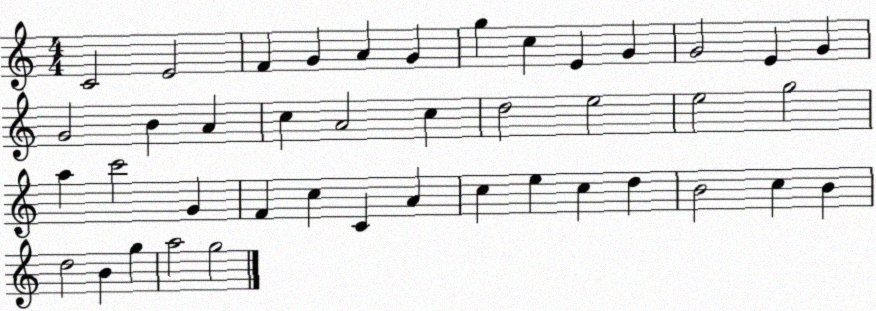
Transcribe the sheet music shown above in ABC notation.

X:1
T:
M:4/4
L:1/8
K:C
C4 E4 | F2 G2 A2 G2 | g2 c2 E2 G2 | G4 E2 G2 |
G4 B2 A2 | c2 A4 c2 | d4 e4 | e4 g4 |
a2 c'4 G2 | F2 c2 C2 A2 | c2 e2 c2 d2 | B4 c2 B2 |
d4 B2 g2 | a4 g4 |]